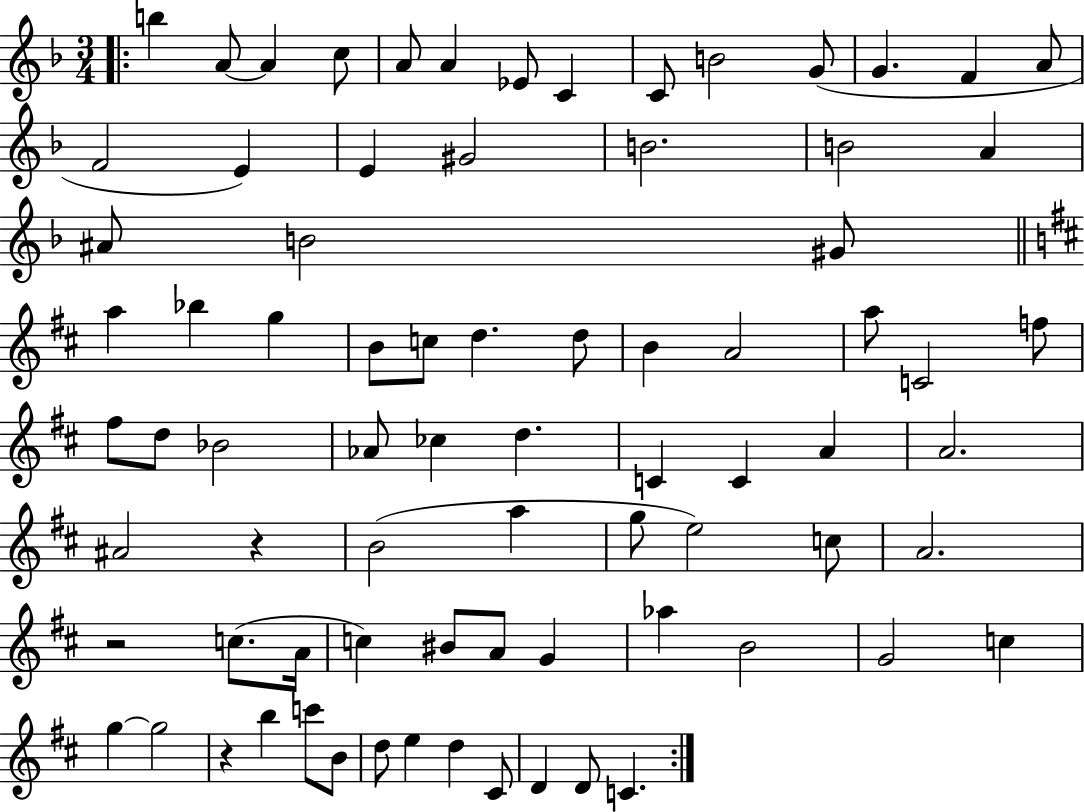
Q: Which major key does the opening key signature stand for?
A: F major